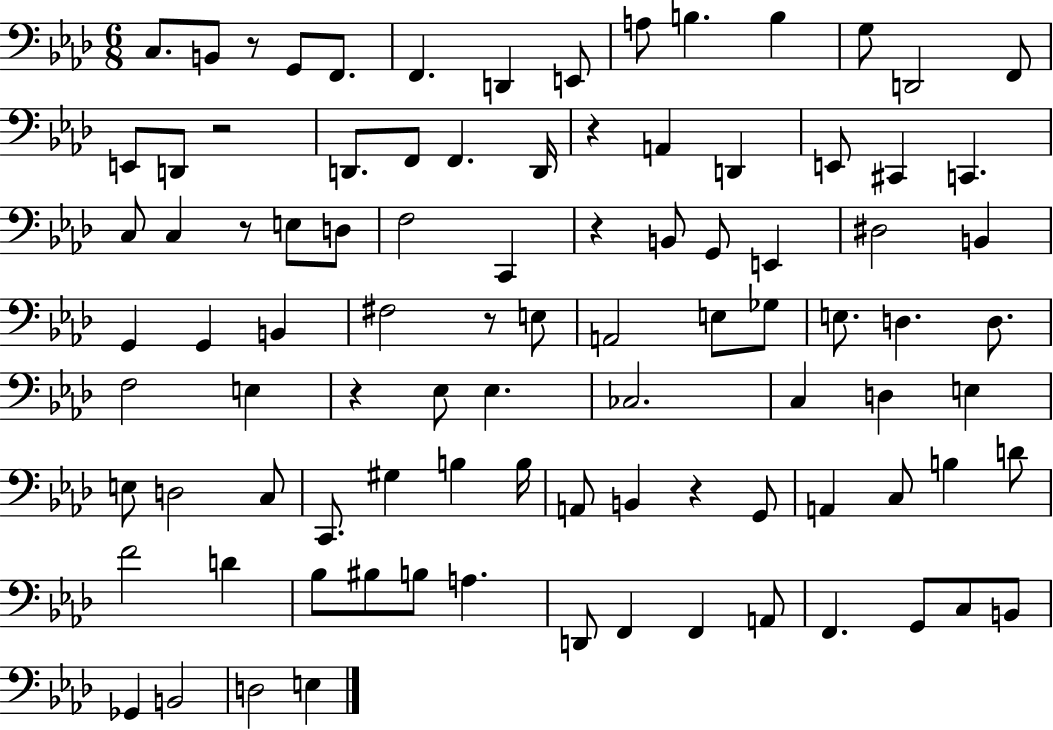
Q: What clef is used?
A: bass